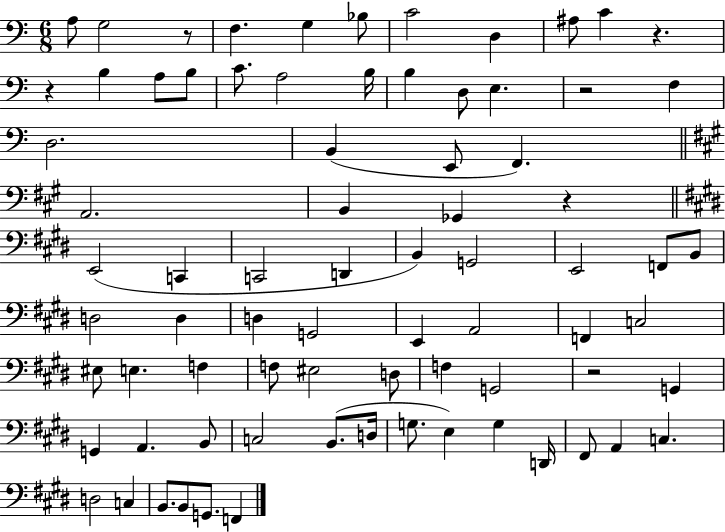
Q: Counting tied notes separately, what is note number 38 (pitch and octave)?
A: D3